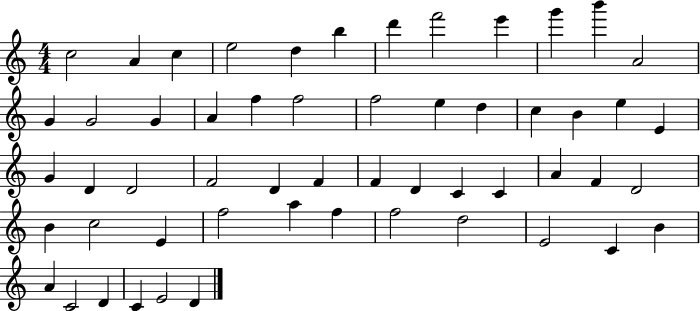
C5/h A4/q C5/q E5/h D5/q B5/q D6/q F6/h E6/q G6/q B6/q A4/h G4/q G4/h G4/q A4/q F5/q F5/h F5/h E5/q D5/q C5/q B4/q E5/q E4/q G4/q D4/q D4/h F4/h D4/q F4/q F4/q D4/q C4/q C4/q A4/q F4/q D4/h B4/q C5/h E4/q F5/h A5/q F5/q F5/h D5/h E4/h C4/q B4/q A4/q C4/h D4/q C4/q E4/h D4/q